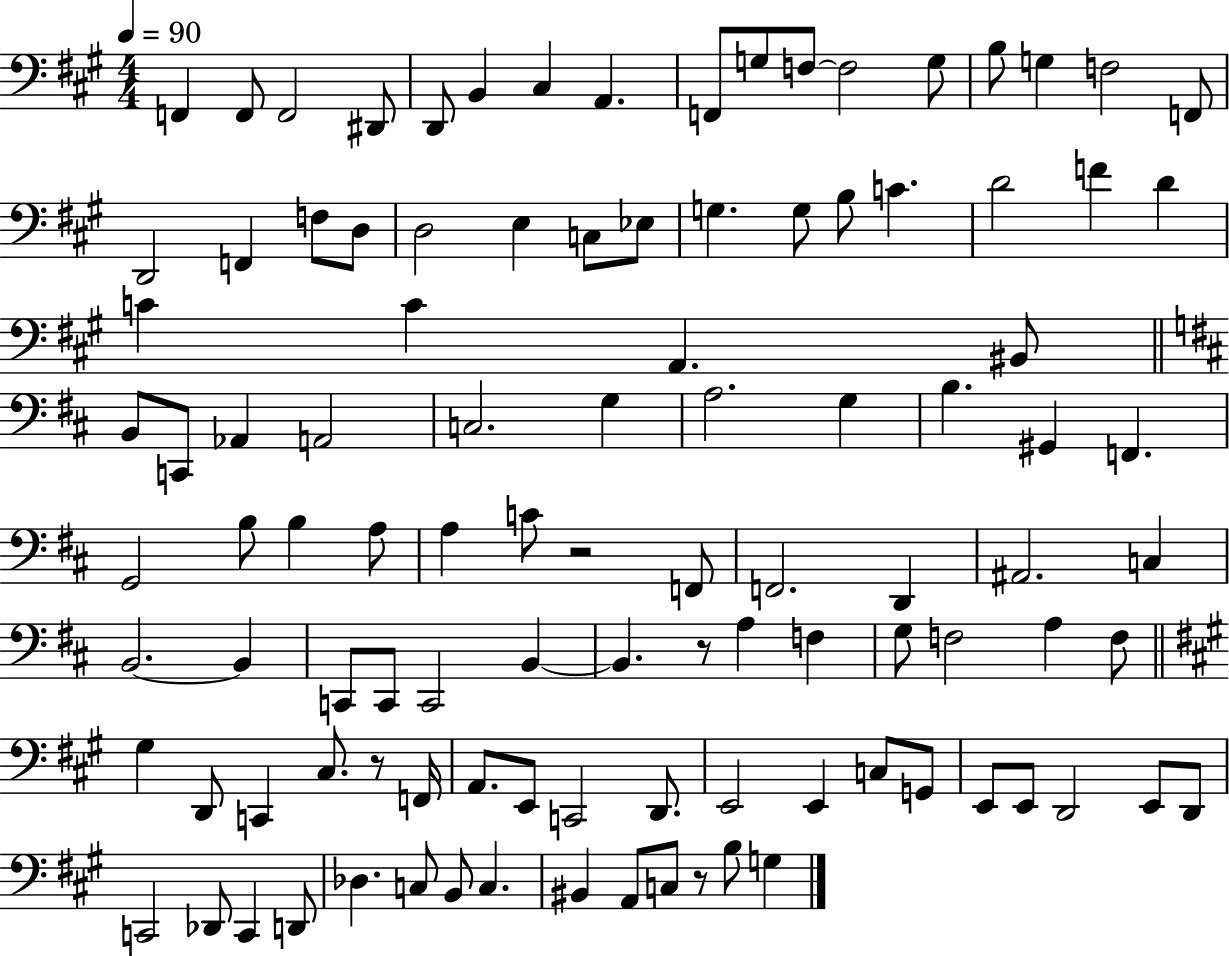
{
  \clef bass
  \numericTimeSignature
  \time 4/4
  \key a \major
  \tempo 4 = 90
  f,4 f,8 f,2 dis,8 | d,8 b,4 cis4 a,4. | f,8 g8 f8~ f2 g8 | b8 g4 f2 f,8 | \break d,2 f,4 f8 d8 | d2 e4 c8 ees8 | g4. g8 b8 c'4. | d'2 f'4 d'4 | \break c'4 c'4 a,4. bis,8 | \bar "||" \break \key b \minor b,8 c,8 aes,4 a,2 | c2. g4 | a2. g4 | b4. gis,4 f,4. | \break g,2 b8 b4 a8 | a4 c'8 r2 f,8 | f,2. d,4 | ais,2. c4 | \break b,2.~ b,4 | c,8 c,8 c,2 b,4~ | b,4. r8 a4 f4 | g8 f2 a4 f8 | \break \bar "||" \break \key a \major gis4 d,8 c,4 cis8. r8 f,16 | a,8. e,8 c,2 d,8. | e,2 e,4 c8 g,8 | e,8 e,8 d,2 e,8 d,8 | \break c,2 des,8 c,4 d,8 | des4. c8 b,8 c4. | bis,4 a,8 c8 r8 b8 g4 | \bar "|."
}